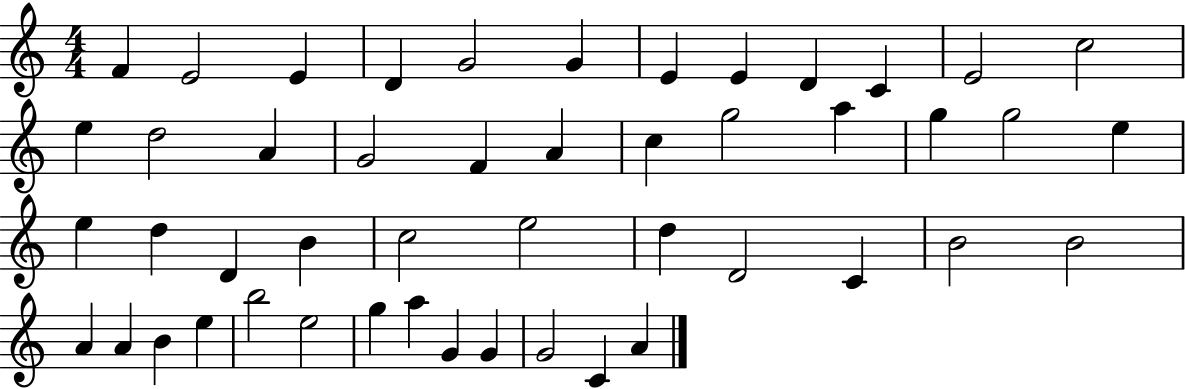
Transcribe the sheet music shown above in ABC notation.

X:1
T:
M:4/4
L:1/8
K:C
F2 E4 E2 | D2 G4 G2 | E2 E2 D2 C2 | E4 c4 |
e2 d4 A2 | G4 F2 A2 | c2 g4 a2 | g2 g4 e2 |
e2 d2 D2 B2 | c4 e4 | d2 D4 C2 | B4 B4 |
A2 A2 B2 e2 | b4 e4 | g2 a2 G2 G2 | G4 C2 A2 |]